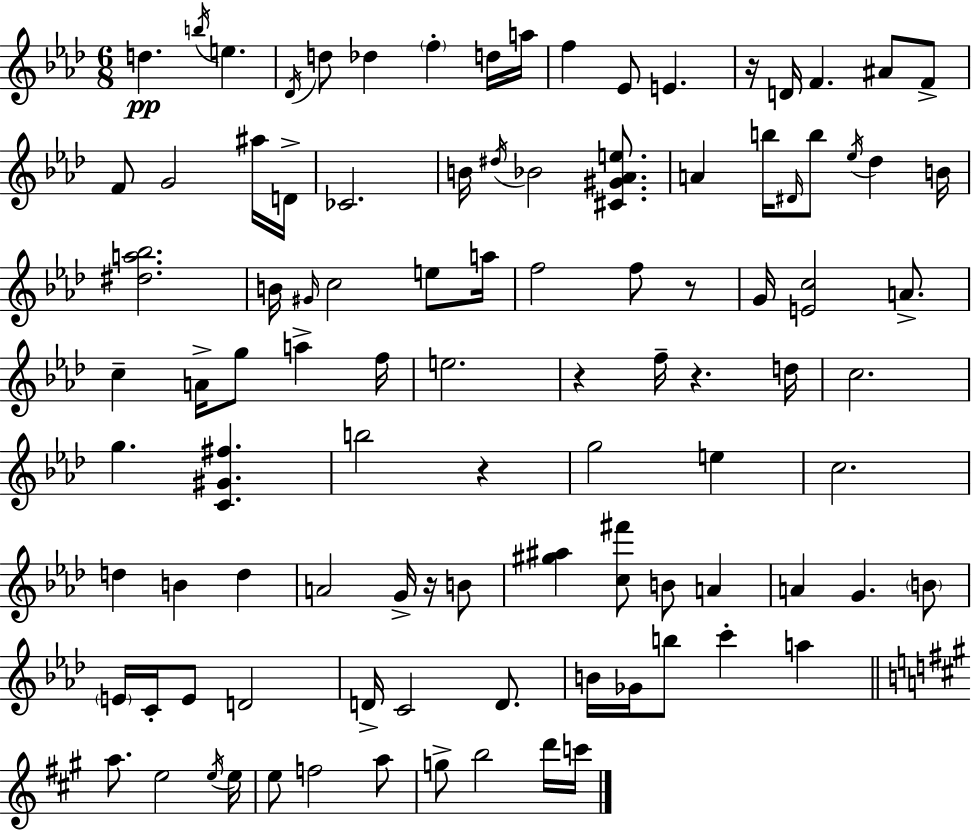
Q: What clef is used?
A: treble